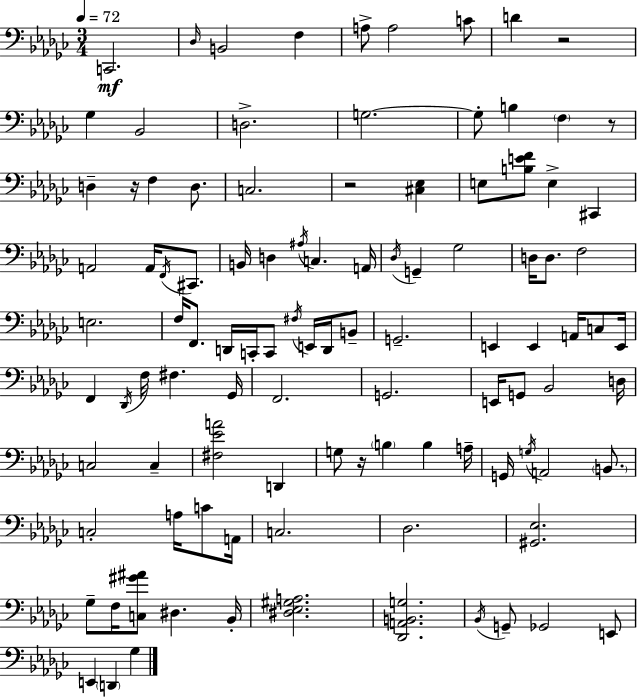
C2/h. {Db3/s} B2/h F3/q A3/e A3/h C4/e D4/q R/h Gb3/q Bb2/h D3/h. G3/h. G3/e B3/q F3/q R/e D3/q R/s F3/q D3/e. C3/h. R/h [C#3,Eb3]/q E3/e [B3,E4,F4]/e E3/q C#2/q A2/h A2/s {F2/s} C#2/e. B2/s D3/q {A#3/s} C3/q. A2/s {Db3/s} G2/q Gb3/h D3/s D3/e. F3/h E3/h. F3/s F2/e. D2/s C2/s C2/e {F#3/s} E2/s D2/s B2/e G2/h. E2/q E2/q A2/s C3/e E2/s F2/q {Db2/s} F3/s F#3/q. Gb2/s F2/h. G2/h. E2/s G2/e Bb2/h D3/s C3/h C3/q [F#3,Eb4,A4]/h D2/q G3/e R/s B3/q B3/q A3/s G2/s {G3/s} A2/h B2/e. C3/h A3/s C4/e A2/s C3/h. Db3/h. [G#2,Eb3]/h. Gb3/e F3/s [C3,G#4,A#4]/e D#3/q. Bb2/s [D#3,Eb3,G#3,A3]/h. [Db2,A2,B2,G3]/h. {Bb2/s} G2/e Gb2/h E2/e E2/q D2/q Gb3/q